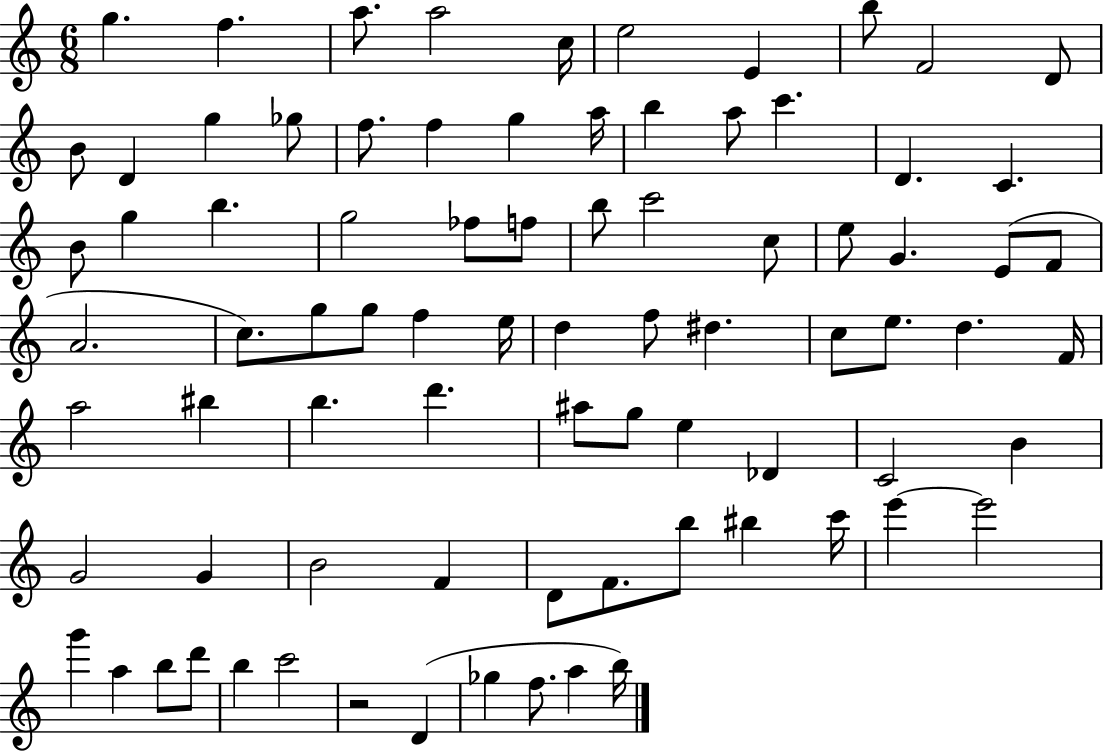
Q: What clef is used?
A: treble